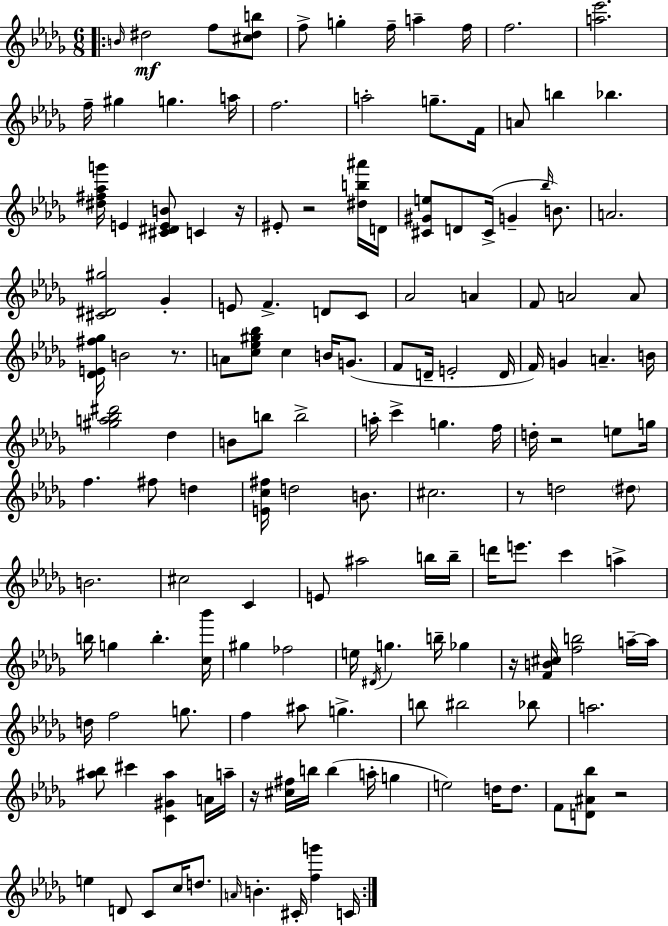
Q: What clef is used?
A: treble